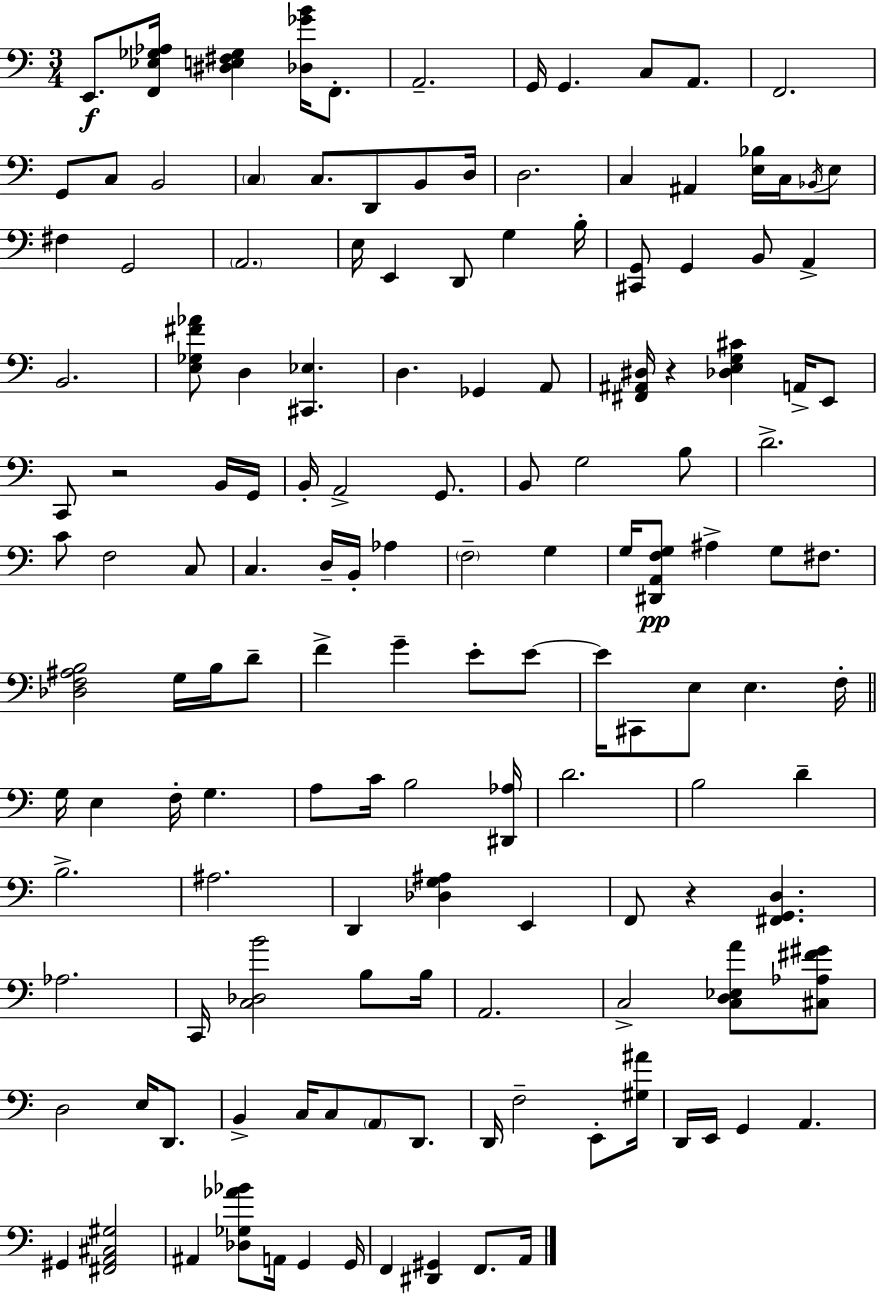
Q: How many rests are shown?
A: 3